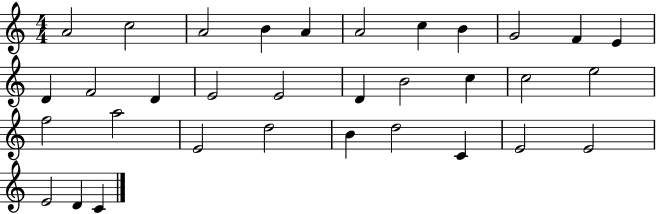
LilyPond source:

{
  \clef treble
  \numericTimeSignature
  \time 4/4
  \key c \major
  a'2 c''2 | a'2 b'4 a'4 | a'2 c''4 b'4 | g'2 f'4 e'4 | \break d'4 f'2 d'4 | e'2 e'2 | d'4 b'2 c''4 | c''2 e''2 | \break f''2 a''2 | e'2 d''2 | b'4 d''2 c'4 | e'2 e'2 | \break e'2 d'4 c'4 | \bar "|."
}